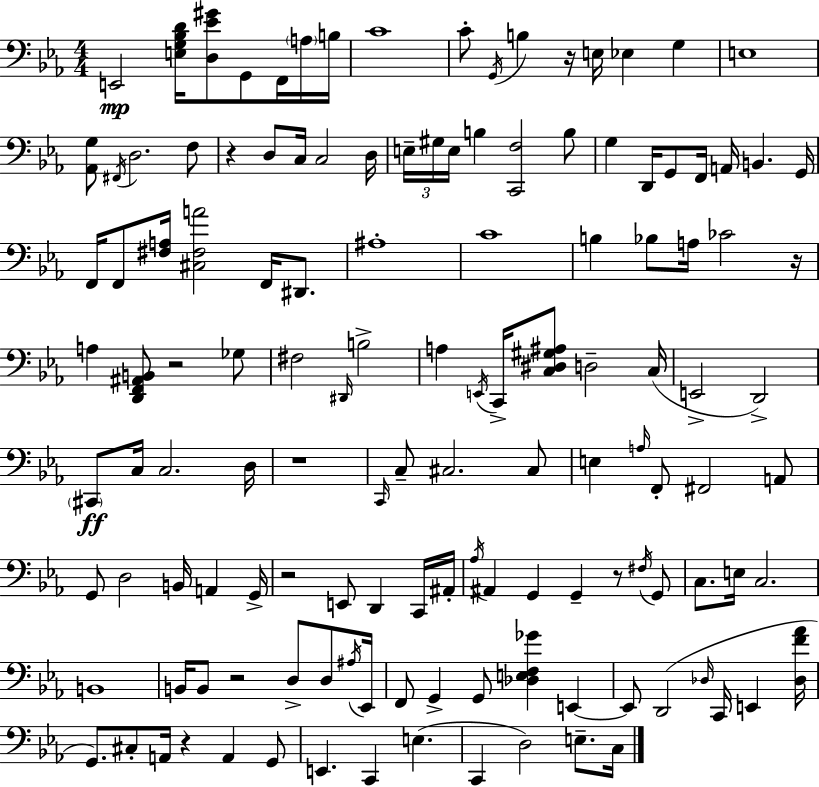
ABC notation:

X:1
T:
M:4/4
L:1/8
K:Cm clef=bass
!mp!=E,,4 [=E,G,B,D]/2 [D,_E^G] =G,, F,,/2 =A,/2 =B,/2 | C8 | .C {/G,,/2} =B,2 z/2 =E,/2 _E,2 G,2 | =E,8 |
[A,,G,] {/^F,,/2} D,6 =F, | z2 D, C,/2 C,4 D,/2 | (3!tenuto!=E,/2 ^G,/2 =E,/2 =B,2 [C,,F,]4 =B, | G,2 D,,/2 G,, F,,/2 =A,,/2 =B,,3 G,,/2 |
F,,/2 F,, [^F,=A,]/2 [^C,^F,=A]4 =F,,/2 ^D,,3/2 | .^A,8 | C8 | =B,2 _B, =A,/2 _C4 z/2 |
=A,2 [D,,F,,^A,,=B,,] z4 _G, | ^F,4 {^D,,/2} !accent!=B,4 | =A,2 {/=E,,/2} !accent!C,,/2 [C,^D,^G,^A,] !tenuto!=D,4 (C,/2 | !accent!=E,,4 !accent!D,,4) |
!ff!^C,, =C,/2 =C,6 D,/2 | z8 | {C,,/2} !tenuto!C, ^C,6 ^C, | =E,2 {=A,/2} .F,, ^F,,4 =A,, |
G,, D,4 =B,,/2 =A,,2 !accent!G,,/2 | z4 =E,, D,,2 C,,/2 .^A,,/2 | {/A,/2} ^A,,2 G,,2 !tenuto!G,,2 z {/^F,/2} G,, | C,3/2 =E,/2 C,6 |
=B,,8 | =B,,/2 =B,, z4 !accent!D, D, {/^A,/2} E,,/2 | F,, !accent!G,,2 G,, [_D,=E,F,_G]2 =E,,2- | =E,, (D,,4 {_D,/2} C,,/2 =E,,2 [_D,FA]/2 |
G,,3/2) .^C, =A,,/2 z2 =A,,2 G,, | =E,,3 C,,2 (=E,3 | C,,2 D,4) !tenuto!=E,3/2 C,/2 |]